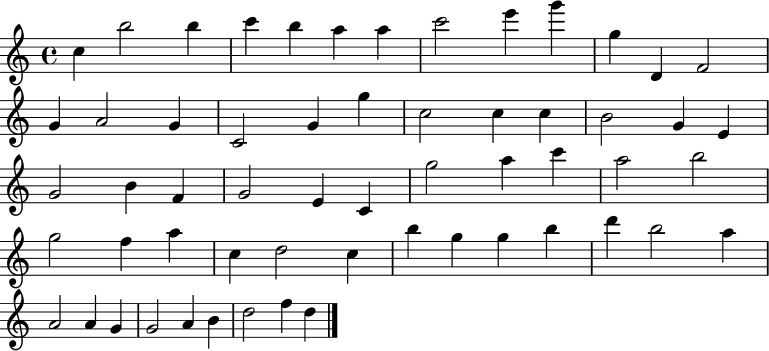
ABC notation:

X:1
T:
M:C
L:1/8
K:C
c2 b4 b2 | c'2 b2 a2 a2 | c'4 e'2 g'2 | g2 D2 F4 |
G2 A4 G2 | C4 G2 g2 | c4 c2 c2 | B4 G2 E2 |
G4 B2 F2 | G4 E2 C2 | g4 a2 c'2 | a4 b4 |
g4 f2 a2 | c2 d4 c2 | b2 g2 g2 b2 | d'2 b4 a2 |
A4 A2 G2 | G4 A2 B2 | d4 f2 d2 |]